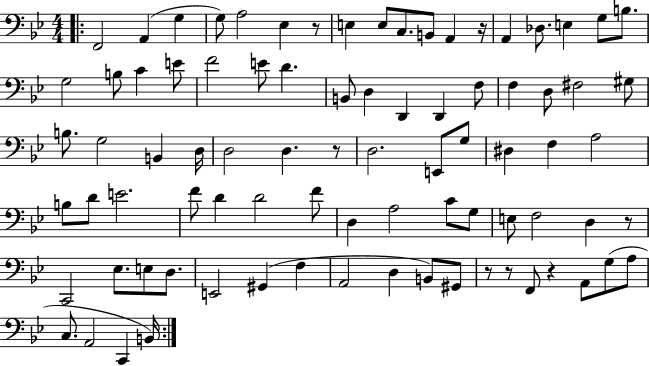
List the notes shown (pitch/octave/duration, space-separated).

F2/h A2/q G3/q G3/e A3/h Eb3/q R/e E3/q E3/e C3/e. B2/e A2/q R/s A2/q Db3/e. E3/q G3/e B3/e. G3/h B3/e C4/q E4/e F4/h E4/e D4/q. B2/e D3/q D2/q D2/q F3/e F3/q D3/e F#3/h G#3/e B3/e. G3/h B2/q D3/s D3/h D3/q. R/e D3/h. E2/e G3/e D#3/q F3/q A3/h B3/e D4/e E4/h. F4/e D4/q D4/h F4/e D3/q A3/h C4/e G3/e E3/e F3/h D3/q R/e C2/h Eb3/e. E3/e D3/e. E2/h G#2/q F3/q A2/h D3/q B2/e G#2/e R/e R/e F2/e R/q A2/e G3/e A3/e C3/e. A2/h C2/q B2/s